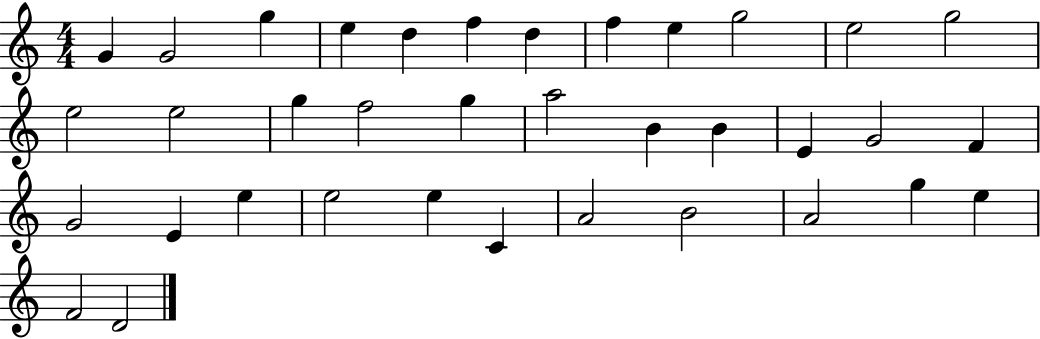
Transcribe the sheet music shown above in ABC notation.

X:1
T:
M:4/4
L:1/8
K:C
G2 G4 g2 | e2 d2 f2 d2 | f2 e2 g4 | e4 g4 |
e4 e4 | g2 f4 g2 | a4 B2 B2 | E2 G4 F2 |
G4 E2 e2 | e4 e2 C2 | A4 B4 | A4 g2 e2 |
F4 D4 |]